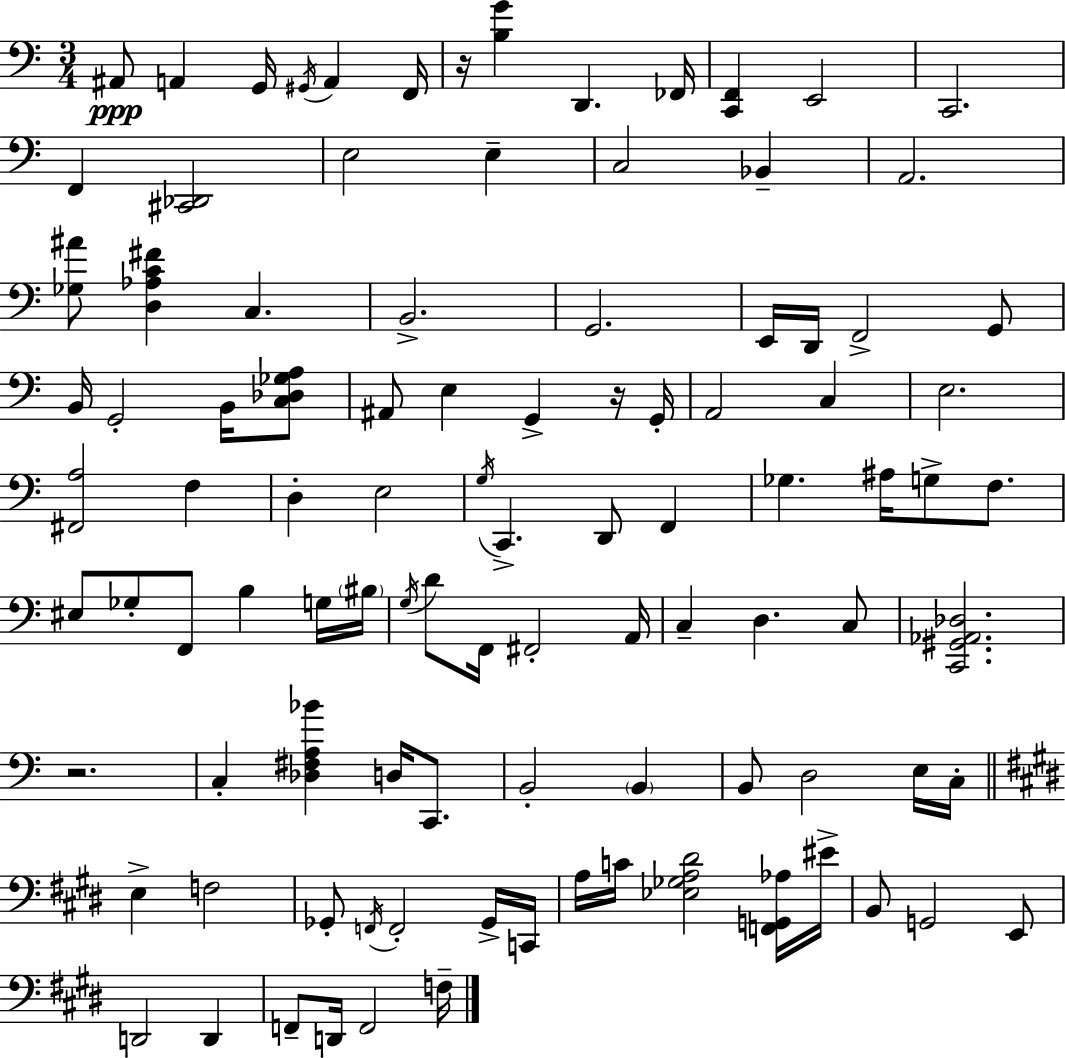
X:1
T:
M:3/4
L:1/8
K:Am clef=bass
!ppp!^A,, =A,,2 G,,/2 {/^G,,/2} =A,,2 F,,/2 | z/2 [B,G]2 D,,3 _F,,/2 | [C,,F,,]2 E,,4 | C,,6 |
F,,2 [^C,,_D,,]4 | E,4 !tenuto!E,2 | C,4 !tenuto!_B,,2 | A,,6 |
[_G,^A] [D,_A,C^F]2 C,3 | !accent!B,,6 | G,,6 | E,,/2 D,,/2 !accent!F,,4 G,, |
B,,/2 .G,,4 B,,/2 [C,_D,_G,A,] | ^A,, E,2 !accent!G,,2 z/2 .G,,/2 | A,,4 C,2 | E,6 |
[^F,,A,]4 =F,2 | .D,2 E,4 | {/G,/2} !accent!C,,3 D,, F,,2 | _G,3 ^A,/2 !accent!=G, F,3/2 |
^E, ._G, F,, B,2 =G,/2 ^B,/2 | {/G,/2} D F,,/2 .^F,,4 A,,/2 | !tenuto!C,2 D,3 C, | [C,,^G,,_A,,_D,]6 |
z6 | .C,2 [_D,^F,A,_B]2 =D,/2 C,,3/2 | .B,,4 B,,2 | B,, D,4 E,/2 .C,/2 ||
K:E clef=bass
!accent!E,2 =F,4 | ._G,, {/=F,,/2} .=F,,4 !accent!_G,,/2 =C,,/2 | A,/2 =C/2 [_E,_G,A,D]4 [=F,,=G,,_A,]/2 !accent!^E/2 | B,, =G,,4 E,, |
=D,,4 =D,,2 | !tenuto!=F,, =D,,/2 =F,,4 !tenuto!=F,/2 |]